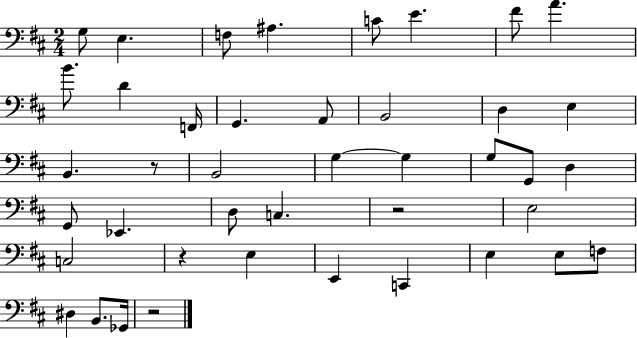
G3/e E3/q. F3/e A#3/q. C4/e E4/q. F#4/e A4/q. B4/e. D4/q F2/s G2/q. A2/e B2/h D3/q E3/q B2/q. R/e B2/h G3/q G3/q G3/e G2/e D3/q G2/e Eb2/q. D3/e C3/q. R/h E3/h C3/h R/q E3/q E2/q C2/q E3/q E3/e F3/e D#3/q B2/e. Gb2/s R/h